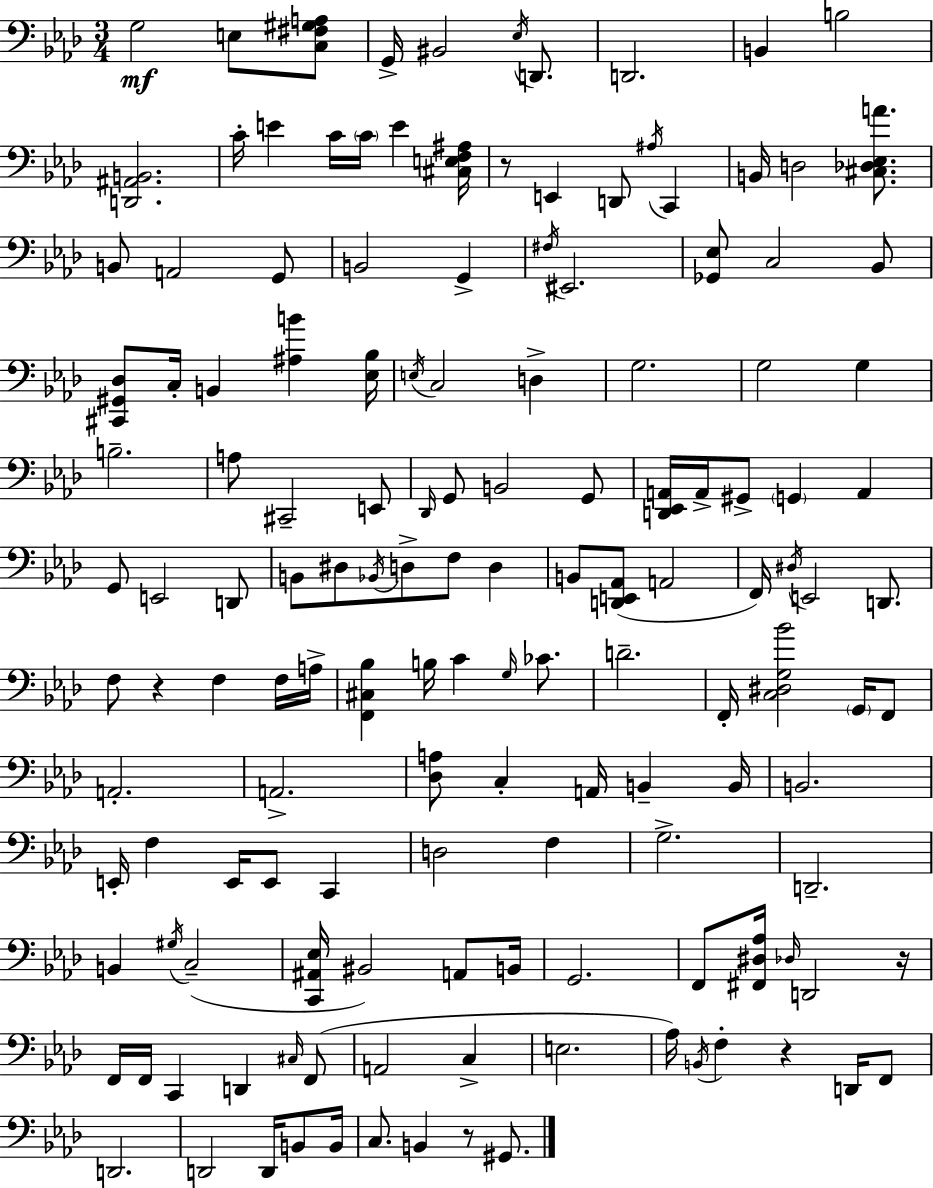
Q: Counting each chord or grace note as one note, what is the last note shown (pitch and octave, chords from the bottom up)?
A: G#2